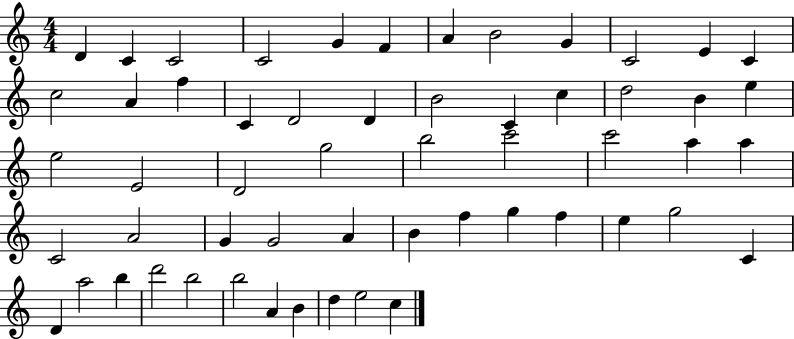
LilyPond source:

{
  \clef treble
  \numericTimeSignature
  \time 4/4
  \key c \major
  d'4 c'4 c'2 | c'2 g'4 f'4 | a'4 b'2 g'4 | c'2 e'4 c'4 | \break c''2 a'4 f''4 | c'4 d'2 d'4 | b'2 c'4 c''4 | d''2 b'4 e''4 | \break e''2 e'2 | d'2 g''2 | b''2 c'''2 | c'''2 a''4 a''4 | \break c'2 a'2 | g'4 g'2 a'4 | b'4 f''4 g''4 f''4 | e''4 g''2 c'4 | \break d'4 a''2 b''4 | d'''2 b''2 | b''2 a'4 b'4 | d''4 e''2 c''4 | \break \bar "|."
}